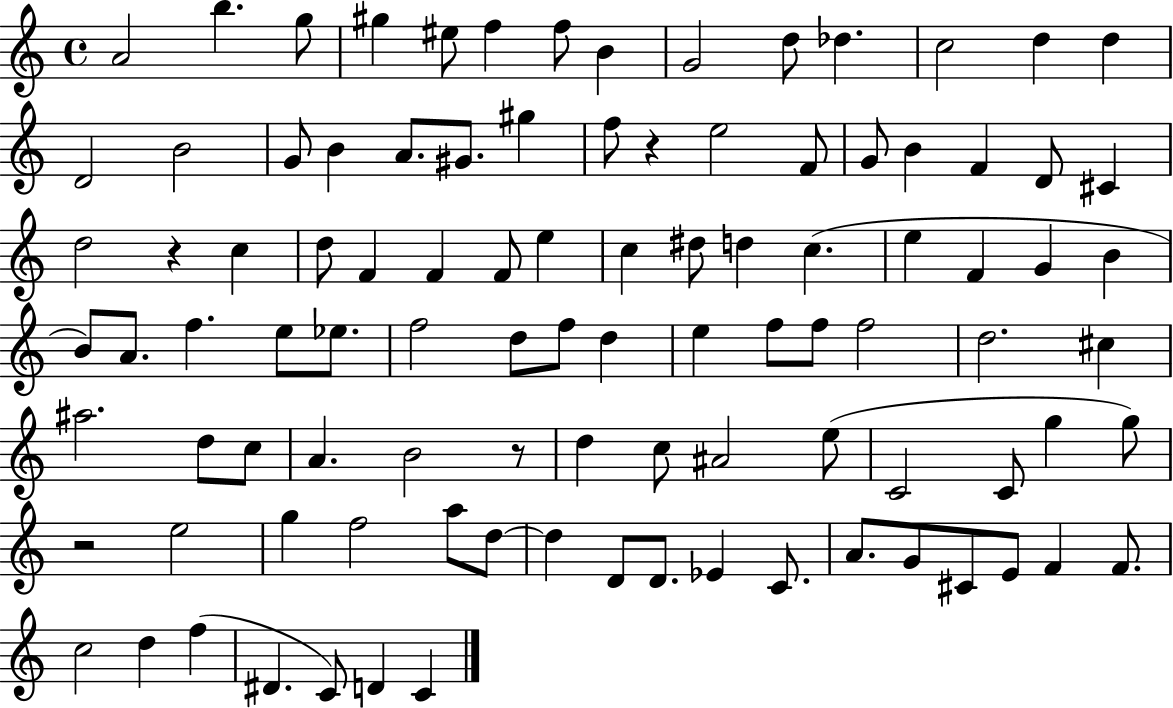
A4/h B5/q. G5/e G#5/q E#5/e F5/q F5/e B4/q G4/h D5/e Db5/q. C5/h D5/q D5/q D4/h B4/h G4/e B4/q A4/e. G#4/e. G#5/q F5/e R/q E5/h F4/e G4/e B4/q F4/q D4/e C#4/q D5/h R/q C5/q D5/e F4/q F4/q F4/e E5/q C5/q D#5/e D5/q C5/q. E5/q F4/q G4/q B4/q B4/e A4/e. F5/q. E5/e Eb5/e. F5/h D5/e F5/e D5/q E5/q F5/e F5/e F5/h D5/h. C#5/q A#5/h. D5/e C5/e A4/q. B4/h R/e D5/q C5/e A#4/h E5/e C4/h C4/e G5/q G5/e R/h E5/h G5/q F5/h A5/e D5/e D5/q D4/e D4/e. Eb4/q C4/e. A4/e. G4/e C#4/e E4/e F4/q F4/e. C5/h D5/q F5/q D#4/q. C4/e D4/q C4/q